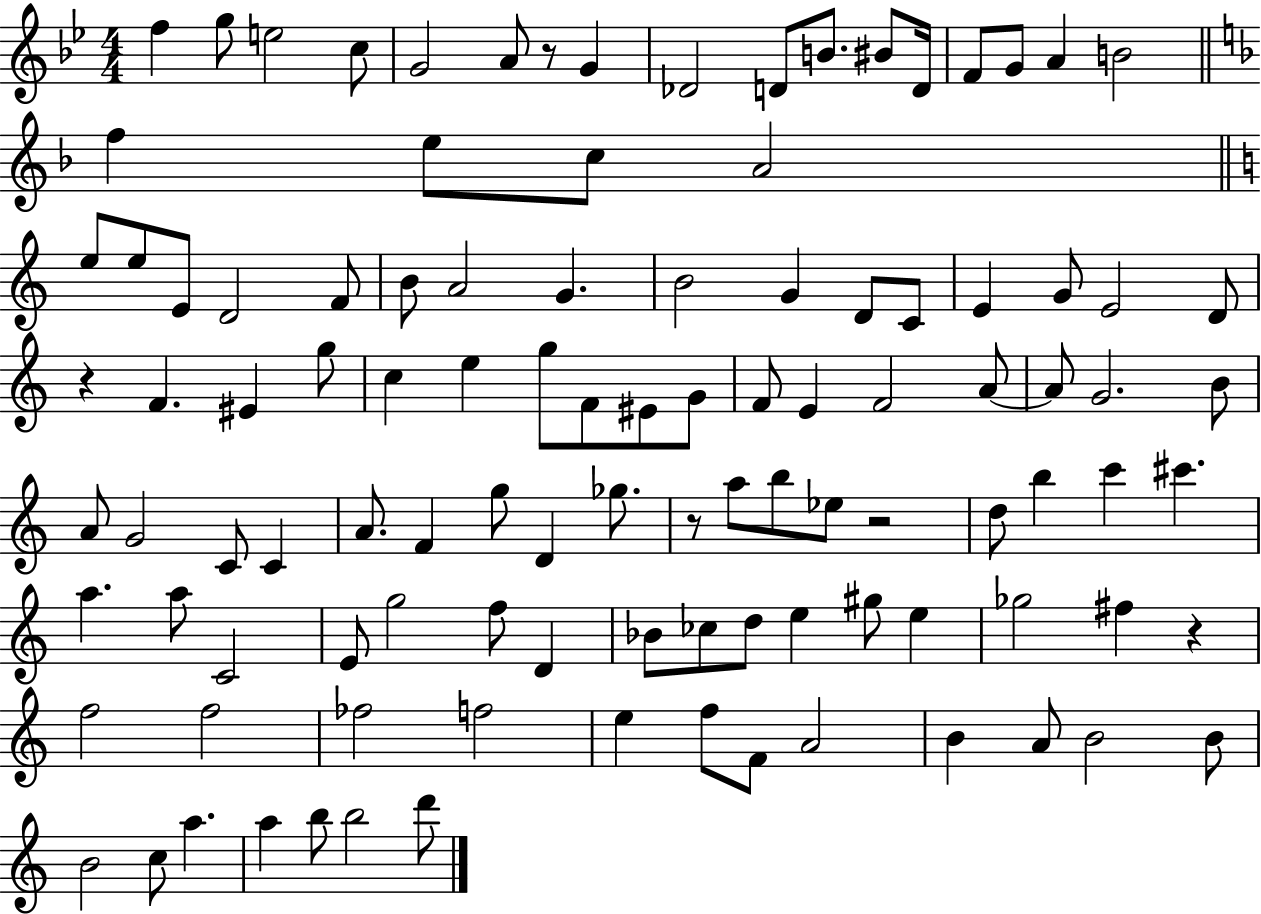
X:1
T:
M:4/4
L:1/8
K:Bb
f2 g =e4 c | G4 A z G2 | _D4 =D =B3/2 ^B =D/2 | F G A2 =B4 ||
K:F
f2 e c A4 ||
K:Am
e e E D4 F | B A4 G3 | B4 G2 D C | E2 G E4 D |
z2 F3 ^E2 g | c2 e2 g F ^E G | F E2 F4 A- | A G6 B |
A G4 C C2 | A3/2 F2 g D2 _g3/2 | z a b _e z4 | d b2 c'2 ^c'3 |
a3 a C4 | E g4 f D2 | _B _c d e2 ^g e2 | _g4 ^f2 z2 |
f4 f4 | _f4 =f4 | e2 f F A4 | B2 A B4 B |
B4 c a3 | a2 b b4 d' |]